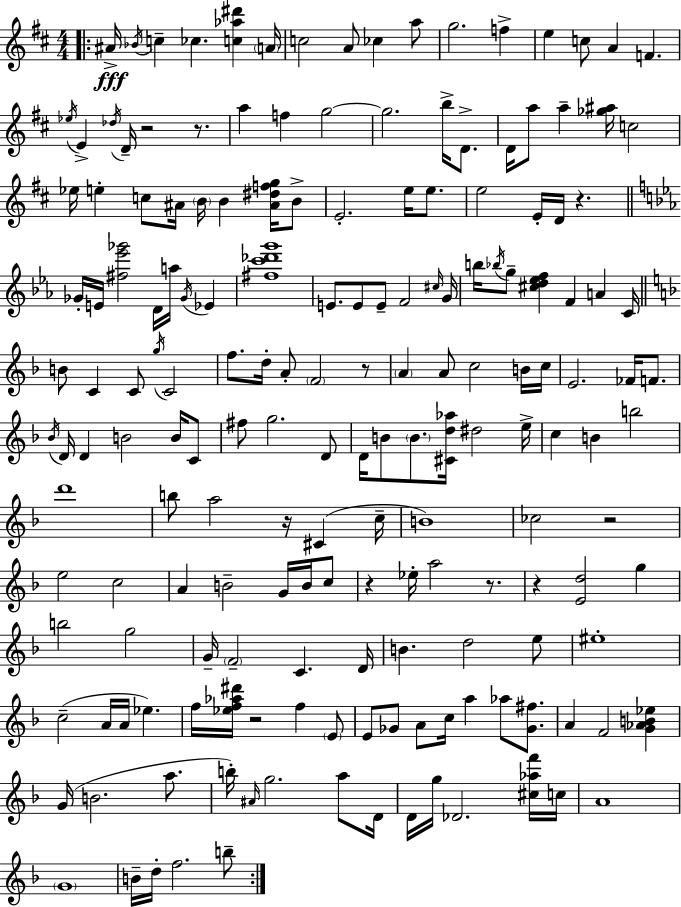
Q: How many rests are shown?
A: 10